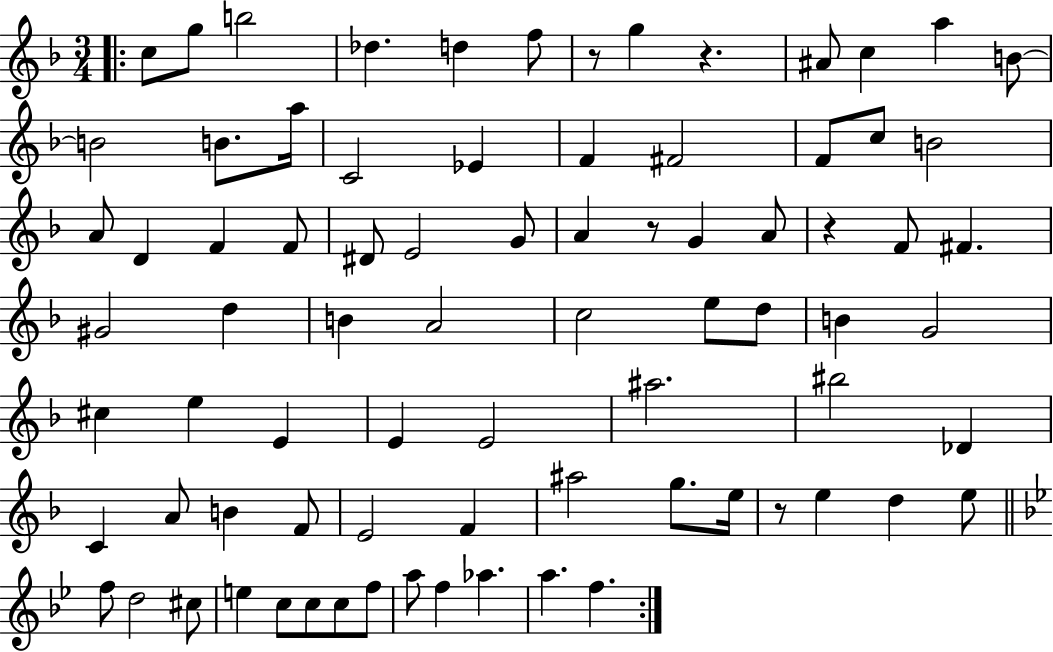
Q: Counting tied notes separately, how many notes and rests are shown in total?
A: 80